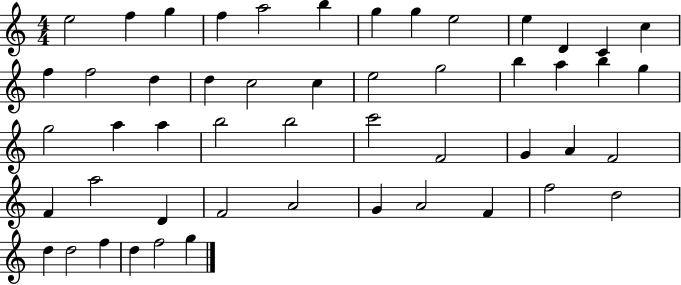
X:1
T:
M:4/4
L:1/8
K:C
e4 f2 g2 | f2 a4 b2 | g2 g2 e4 | e2 D2 C2 c2 |
f2 f4 d2 | d2 c4 c2 | e4 g4 | b2 a2 b2 g2 |
g4 a2 a2 | b4 b4 | c'4 F4 | G2 A2 F4 |
F2 a4 D2 | F4 A4 | G2 A4 F2 | f4 d4 |
d2 d4 f2 | d2 f4 g2 |]